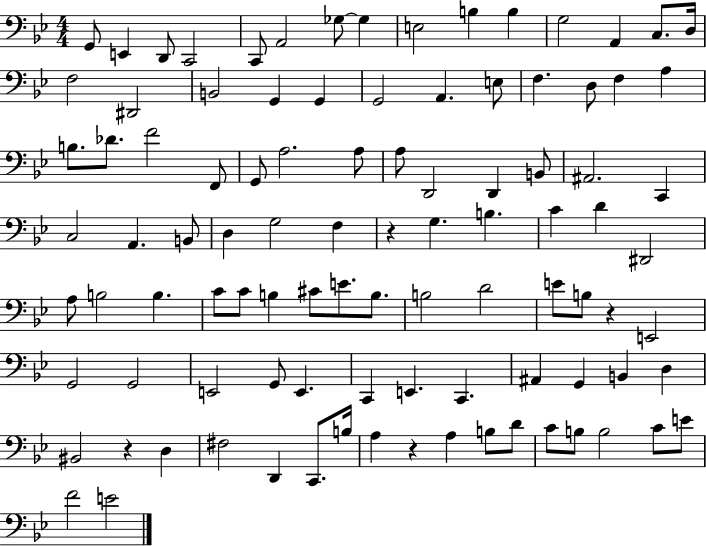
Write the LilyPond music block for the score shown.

{
  \clef bass
  \numericTimeSignature
  \time 4/4
  \key bes \major
  g,8 e,4 d,8 c,2 | c,8 a,2 ges8~ ges4 | e2 b4 b4 | g2 a,4 c8. d16 | \break f2 dis,2 | b,2 g,4 g,4 | g,2 a,4. e8 | f4. d8 f4 a4 | \break b8. des'8. f'2 f,8 | g,8 a2. a8 | a8 d,2 d,4 b,8 | ais,2. c,4 | \break c2 a,4. b,8 | d4 g2 f4 | r4 g4. b4. | c'4 d'4 dis,2 | \break a8 b2 b4. | c'8 c'8 b4 cis'8 e'8. b8. | b2 d'2 | e'8 b8 r4 e,2 | \break g,2 g,2 | e,2 g,8 e,4. | c,4 e,4. c,4. | ais,4 g,4 b,4 d4 | \break bis,2 r4 d4 | fis2 d,4 c,8. b16 | a4 r4 a4 b8 d'8 | c'8 b8 b2 c'8 e'8 | \break f'2 e'2 | \bar "|."
}